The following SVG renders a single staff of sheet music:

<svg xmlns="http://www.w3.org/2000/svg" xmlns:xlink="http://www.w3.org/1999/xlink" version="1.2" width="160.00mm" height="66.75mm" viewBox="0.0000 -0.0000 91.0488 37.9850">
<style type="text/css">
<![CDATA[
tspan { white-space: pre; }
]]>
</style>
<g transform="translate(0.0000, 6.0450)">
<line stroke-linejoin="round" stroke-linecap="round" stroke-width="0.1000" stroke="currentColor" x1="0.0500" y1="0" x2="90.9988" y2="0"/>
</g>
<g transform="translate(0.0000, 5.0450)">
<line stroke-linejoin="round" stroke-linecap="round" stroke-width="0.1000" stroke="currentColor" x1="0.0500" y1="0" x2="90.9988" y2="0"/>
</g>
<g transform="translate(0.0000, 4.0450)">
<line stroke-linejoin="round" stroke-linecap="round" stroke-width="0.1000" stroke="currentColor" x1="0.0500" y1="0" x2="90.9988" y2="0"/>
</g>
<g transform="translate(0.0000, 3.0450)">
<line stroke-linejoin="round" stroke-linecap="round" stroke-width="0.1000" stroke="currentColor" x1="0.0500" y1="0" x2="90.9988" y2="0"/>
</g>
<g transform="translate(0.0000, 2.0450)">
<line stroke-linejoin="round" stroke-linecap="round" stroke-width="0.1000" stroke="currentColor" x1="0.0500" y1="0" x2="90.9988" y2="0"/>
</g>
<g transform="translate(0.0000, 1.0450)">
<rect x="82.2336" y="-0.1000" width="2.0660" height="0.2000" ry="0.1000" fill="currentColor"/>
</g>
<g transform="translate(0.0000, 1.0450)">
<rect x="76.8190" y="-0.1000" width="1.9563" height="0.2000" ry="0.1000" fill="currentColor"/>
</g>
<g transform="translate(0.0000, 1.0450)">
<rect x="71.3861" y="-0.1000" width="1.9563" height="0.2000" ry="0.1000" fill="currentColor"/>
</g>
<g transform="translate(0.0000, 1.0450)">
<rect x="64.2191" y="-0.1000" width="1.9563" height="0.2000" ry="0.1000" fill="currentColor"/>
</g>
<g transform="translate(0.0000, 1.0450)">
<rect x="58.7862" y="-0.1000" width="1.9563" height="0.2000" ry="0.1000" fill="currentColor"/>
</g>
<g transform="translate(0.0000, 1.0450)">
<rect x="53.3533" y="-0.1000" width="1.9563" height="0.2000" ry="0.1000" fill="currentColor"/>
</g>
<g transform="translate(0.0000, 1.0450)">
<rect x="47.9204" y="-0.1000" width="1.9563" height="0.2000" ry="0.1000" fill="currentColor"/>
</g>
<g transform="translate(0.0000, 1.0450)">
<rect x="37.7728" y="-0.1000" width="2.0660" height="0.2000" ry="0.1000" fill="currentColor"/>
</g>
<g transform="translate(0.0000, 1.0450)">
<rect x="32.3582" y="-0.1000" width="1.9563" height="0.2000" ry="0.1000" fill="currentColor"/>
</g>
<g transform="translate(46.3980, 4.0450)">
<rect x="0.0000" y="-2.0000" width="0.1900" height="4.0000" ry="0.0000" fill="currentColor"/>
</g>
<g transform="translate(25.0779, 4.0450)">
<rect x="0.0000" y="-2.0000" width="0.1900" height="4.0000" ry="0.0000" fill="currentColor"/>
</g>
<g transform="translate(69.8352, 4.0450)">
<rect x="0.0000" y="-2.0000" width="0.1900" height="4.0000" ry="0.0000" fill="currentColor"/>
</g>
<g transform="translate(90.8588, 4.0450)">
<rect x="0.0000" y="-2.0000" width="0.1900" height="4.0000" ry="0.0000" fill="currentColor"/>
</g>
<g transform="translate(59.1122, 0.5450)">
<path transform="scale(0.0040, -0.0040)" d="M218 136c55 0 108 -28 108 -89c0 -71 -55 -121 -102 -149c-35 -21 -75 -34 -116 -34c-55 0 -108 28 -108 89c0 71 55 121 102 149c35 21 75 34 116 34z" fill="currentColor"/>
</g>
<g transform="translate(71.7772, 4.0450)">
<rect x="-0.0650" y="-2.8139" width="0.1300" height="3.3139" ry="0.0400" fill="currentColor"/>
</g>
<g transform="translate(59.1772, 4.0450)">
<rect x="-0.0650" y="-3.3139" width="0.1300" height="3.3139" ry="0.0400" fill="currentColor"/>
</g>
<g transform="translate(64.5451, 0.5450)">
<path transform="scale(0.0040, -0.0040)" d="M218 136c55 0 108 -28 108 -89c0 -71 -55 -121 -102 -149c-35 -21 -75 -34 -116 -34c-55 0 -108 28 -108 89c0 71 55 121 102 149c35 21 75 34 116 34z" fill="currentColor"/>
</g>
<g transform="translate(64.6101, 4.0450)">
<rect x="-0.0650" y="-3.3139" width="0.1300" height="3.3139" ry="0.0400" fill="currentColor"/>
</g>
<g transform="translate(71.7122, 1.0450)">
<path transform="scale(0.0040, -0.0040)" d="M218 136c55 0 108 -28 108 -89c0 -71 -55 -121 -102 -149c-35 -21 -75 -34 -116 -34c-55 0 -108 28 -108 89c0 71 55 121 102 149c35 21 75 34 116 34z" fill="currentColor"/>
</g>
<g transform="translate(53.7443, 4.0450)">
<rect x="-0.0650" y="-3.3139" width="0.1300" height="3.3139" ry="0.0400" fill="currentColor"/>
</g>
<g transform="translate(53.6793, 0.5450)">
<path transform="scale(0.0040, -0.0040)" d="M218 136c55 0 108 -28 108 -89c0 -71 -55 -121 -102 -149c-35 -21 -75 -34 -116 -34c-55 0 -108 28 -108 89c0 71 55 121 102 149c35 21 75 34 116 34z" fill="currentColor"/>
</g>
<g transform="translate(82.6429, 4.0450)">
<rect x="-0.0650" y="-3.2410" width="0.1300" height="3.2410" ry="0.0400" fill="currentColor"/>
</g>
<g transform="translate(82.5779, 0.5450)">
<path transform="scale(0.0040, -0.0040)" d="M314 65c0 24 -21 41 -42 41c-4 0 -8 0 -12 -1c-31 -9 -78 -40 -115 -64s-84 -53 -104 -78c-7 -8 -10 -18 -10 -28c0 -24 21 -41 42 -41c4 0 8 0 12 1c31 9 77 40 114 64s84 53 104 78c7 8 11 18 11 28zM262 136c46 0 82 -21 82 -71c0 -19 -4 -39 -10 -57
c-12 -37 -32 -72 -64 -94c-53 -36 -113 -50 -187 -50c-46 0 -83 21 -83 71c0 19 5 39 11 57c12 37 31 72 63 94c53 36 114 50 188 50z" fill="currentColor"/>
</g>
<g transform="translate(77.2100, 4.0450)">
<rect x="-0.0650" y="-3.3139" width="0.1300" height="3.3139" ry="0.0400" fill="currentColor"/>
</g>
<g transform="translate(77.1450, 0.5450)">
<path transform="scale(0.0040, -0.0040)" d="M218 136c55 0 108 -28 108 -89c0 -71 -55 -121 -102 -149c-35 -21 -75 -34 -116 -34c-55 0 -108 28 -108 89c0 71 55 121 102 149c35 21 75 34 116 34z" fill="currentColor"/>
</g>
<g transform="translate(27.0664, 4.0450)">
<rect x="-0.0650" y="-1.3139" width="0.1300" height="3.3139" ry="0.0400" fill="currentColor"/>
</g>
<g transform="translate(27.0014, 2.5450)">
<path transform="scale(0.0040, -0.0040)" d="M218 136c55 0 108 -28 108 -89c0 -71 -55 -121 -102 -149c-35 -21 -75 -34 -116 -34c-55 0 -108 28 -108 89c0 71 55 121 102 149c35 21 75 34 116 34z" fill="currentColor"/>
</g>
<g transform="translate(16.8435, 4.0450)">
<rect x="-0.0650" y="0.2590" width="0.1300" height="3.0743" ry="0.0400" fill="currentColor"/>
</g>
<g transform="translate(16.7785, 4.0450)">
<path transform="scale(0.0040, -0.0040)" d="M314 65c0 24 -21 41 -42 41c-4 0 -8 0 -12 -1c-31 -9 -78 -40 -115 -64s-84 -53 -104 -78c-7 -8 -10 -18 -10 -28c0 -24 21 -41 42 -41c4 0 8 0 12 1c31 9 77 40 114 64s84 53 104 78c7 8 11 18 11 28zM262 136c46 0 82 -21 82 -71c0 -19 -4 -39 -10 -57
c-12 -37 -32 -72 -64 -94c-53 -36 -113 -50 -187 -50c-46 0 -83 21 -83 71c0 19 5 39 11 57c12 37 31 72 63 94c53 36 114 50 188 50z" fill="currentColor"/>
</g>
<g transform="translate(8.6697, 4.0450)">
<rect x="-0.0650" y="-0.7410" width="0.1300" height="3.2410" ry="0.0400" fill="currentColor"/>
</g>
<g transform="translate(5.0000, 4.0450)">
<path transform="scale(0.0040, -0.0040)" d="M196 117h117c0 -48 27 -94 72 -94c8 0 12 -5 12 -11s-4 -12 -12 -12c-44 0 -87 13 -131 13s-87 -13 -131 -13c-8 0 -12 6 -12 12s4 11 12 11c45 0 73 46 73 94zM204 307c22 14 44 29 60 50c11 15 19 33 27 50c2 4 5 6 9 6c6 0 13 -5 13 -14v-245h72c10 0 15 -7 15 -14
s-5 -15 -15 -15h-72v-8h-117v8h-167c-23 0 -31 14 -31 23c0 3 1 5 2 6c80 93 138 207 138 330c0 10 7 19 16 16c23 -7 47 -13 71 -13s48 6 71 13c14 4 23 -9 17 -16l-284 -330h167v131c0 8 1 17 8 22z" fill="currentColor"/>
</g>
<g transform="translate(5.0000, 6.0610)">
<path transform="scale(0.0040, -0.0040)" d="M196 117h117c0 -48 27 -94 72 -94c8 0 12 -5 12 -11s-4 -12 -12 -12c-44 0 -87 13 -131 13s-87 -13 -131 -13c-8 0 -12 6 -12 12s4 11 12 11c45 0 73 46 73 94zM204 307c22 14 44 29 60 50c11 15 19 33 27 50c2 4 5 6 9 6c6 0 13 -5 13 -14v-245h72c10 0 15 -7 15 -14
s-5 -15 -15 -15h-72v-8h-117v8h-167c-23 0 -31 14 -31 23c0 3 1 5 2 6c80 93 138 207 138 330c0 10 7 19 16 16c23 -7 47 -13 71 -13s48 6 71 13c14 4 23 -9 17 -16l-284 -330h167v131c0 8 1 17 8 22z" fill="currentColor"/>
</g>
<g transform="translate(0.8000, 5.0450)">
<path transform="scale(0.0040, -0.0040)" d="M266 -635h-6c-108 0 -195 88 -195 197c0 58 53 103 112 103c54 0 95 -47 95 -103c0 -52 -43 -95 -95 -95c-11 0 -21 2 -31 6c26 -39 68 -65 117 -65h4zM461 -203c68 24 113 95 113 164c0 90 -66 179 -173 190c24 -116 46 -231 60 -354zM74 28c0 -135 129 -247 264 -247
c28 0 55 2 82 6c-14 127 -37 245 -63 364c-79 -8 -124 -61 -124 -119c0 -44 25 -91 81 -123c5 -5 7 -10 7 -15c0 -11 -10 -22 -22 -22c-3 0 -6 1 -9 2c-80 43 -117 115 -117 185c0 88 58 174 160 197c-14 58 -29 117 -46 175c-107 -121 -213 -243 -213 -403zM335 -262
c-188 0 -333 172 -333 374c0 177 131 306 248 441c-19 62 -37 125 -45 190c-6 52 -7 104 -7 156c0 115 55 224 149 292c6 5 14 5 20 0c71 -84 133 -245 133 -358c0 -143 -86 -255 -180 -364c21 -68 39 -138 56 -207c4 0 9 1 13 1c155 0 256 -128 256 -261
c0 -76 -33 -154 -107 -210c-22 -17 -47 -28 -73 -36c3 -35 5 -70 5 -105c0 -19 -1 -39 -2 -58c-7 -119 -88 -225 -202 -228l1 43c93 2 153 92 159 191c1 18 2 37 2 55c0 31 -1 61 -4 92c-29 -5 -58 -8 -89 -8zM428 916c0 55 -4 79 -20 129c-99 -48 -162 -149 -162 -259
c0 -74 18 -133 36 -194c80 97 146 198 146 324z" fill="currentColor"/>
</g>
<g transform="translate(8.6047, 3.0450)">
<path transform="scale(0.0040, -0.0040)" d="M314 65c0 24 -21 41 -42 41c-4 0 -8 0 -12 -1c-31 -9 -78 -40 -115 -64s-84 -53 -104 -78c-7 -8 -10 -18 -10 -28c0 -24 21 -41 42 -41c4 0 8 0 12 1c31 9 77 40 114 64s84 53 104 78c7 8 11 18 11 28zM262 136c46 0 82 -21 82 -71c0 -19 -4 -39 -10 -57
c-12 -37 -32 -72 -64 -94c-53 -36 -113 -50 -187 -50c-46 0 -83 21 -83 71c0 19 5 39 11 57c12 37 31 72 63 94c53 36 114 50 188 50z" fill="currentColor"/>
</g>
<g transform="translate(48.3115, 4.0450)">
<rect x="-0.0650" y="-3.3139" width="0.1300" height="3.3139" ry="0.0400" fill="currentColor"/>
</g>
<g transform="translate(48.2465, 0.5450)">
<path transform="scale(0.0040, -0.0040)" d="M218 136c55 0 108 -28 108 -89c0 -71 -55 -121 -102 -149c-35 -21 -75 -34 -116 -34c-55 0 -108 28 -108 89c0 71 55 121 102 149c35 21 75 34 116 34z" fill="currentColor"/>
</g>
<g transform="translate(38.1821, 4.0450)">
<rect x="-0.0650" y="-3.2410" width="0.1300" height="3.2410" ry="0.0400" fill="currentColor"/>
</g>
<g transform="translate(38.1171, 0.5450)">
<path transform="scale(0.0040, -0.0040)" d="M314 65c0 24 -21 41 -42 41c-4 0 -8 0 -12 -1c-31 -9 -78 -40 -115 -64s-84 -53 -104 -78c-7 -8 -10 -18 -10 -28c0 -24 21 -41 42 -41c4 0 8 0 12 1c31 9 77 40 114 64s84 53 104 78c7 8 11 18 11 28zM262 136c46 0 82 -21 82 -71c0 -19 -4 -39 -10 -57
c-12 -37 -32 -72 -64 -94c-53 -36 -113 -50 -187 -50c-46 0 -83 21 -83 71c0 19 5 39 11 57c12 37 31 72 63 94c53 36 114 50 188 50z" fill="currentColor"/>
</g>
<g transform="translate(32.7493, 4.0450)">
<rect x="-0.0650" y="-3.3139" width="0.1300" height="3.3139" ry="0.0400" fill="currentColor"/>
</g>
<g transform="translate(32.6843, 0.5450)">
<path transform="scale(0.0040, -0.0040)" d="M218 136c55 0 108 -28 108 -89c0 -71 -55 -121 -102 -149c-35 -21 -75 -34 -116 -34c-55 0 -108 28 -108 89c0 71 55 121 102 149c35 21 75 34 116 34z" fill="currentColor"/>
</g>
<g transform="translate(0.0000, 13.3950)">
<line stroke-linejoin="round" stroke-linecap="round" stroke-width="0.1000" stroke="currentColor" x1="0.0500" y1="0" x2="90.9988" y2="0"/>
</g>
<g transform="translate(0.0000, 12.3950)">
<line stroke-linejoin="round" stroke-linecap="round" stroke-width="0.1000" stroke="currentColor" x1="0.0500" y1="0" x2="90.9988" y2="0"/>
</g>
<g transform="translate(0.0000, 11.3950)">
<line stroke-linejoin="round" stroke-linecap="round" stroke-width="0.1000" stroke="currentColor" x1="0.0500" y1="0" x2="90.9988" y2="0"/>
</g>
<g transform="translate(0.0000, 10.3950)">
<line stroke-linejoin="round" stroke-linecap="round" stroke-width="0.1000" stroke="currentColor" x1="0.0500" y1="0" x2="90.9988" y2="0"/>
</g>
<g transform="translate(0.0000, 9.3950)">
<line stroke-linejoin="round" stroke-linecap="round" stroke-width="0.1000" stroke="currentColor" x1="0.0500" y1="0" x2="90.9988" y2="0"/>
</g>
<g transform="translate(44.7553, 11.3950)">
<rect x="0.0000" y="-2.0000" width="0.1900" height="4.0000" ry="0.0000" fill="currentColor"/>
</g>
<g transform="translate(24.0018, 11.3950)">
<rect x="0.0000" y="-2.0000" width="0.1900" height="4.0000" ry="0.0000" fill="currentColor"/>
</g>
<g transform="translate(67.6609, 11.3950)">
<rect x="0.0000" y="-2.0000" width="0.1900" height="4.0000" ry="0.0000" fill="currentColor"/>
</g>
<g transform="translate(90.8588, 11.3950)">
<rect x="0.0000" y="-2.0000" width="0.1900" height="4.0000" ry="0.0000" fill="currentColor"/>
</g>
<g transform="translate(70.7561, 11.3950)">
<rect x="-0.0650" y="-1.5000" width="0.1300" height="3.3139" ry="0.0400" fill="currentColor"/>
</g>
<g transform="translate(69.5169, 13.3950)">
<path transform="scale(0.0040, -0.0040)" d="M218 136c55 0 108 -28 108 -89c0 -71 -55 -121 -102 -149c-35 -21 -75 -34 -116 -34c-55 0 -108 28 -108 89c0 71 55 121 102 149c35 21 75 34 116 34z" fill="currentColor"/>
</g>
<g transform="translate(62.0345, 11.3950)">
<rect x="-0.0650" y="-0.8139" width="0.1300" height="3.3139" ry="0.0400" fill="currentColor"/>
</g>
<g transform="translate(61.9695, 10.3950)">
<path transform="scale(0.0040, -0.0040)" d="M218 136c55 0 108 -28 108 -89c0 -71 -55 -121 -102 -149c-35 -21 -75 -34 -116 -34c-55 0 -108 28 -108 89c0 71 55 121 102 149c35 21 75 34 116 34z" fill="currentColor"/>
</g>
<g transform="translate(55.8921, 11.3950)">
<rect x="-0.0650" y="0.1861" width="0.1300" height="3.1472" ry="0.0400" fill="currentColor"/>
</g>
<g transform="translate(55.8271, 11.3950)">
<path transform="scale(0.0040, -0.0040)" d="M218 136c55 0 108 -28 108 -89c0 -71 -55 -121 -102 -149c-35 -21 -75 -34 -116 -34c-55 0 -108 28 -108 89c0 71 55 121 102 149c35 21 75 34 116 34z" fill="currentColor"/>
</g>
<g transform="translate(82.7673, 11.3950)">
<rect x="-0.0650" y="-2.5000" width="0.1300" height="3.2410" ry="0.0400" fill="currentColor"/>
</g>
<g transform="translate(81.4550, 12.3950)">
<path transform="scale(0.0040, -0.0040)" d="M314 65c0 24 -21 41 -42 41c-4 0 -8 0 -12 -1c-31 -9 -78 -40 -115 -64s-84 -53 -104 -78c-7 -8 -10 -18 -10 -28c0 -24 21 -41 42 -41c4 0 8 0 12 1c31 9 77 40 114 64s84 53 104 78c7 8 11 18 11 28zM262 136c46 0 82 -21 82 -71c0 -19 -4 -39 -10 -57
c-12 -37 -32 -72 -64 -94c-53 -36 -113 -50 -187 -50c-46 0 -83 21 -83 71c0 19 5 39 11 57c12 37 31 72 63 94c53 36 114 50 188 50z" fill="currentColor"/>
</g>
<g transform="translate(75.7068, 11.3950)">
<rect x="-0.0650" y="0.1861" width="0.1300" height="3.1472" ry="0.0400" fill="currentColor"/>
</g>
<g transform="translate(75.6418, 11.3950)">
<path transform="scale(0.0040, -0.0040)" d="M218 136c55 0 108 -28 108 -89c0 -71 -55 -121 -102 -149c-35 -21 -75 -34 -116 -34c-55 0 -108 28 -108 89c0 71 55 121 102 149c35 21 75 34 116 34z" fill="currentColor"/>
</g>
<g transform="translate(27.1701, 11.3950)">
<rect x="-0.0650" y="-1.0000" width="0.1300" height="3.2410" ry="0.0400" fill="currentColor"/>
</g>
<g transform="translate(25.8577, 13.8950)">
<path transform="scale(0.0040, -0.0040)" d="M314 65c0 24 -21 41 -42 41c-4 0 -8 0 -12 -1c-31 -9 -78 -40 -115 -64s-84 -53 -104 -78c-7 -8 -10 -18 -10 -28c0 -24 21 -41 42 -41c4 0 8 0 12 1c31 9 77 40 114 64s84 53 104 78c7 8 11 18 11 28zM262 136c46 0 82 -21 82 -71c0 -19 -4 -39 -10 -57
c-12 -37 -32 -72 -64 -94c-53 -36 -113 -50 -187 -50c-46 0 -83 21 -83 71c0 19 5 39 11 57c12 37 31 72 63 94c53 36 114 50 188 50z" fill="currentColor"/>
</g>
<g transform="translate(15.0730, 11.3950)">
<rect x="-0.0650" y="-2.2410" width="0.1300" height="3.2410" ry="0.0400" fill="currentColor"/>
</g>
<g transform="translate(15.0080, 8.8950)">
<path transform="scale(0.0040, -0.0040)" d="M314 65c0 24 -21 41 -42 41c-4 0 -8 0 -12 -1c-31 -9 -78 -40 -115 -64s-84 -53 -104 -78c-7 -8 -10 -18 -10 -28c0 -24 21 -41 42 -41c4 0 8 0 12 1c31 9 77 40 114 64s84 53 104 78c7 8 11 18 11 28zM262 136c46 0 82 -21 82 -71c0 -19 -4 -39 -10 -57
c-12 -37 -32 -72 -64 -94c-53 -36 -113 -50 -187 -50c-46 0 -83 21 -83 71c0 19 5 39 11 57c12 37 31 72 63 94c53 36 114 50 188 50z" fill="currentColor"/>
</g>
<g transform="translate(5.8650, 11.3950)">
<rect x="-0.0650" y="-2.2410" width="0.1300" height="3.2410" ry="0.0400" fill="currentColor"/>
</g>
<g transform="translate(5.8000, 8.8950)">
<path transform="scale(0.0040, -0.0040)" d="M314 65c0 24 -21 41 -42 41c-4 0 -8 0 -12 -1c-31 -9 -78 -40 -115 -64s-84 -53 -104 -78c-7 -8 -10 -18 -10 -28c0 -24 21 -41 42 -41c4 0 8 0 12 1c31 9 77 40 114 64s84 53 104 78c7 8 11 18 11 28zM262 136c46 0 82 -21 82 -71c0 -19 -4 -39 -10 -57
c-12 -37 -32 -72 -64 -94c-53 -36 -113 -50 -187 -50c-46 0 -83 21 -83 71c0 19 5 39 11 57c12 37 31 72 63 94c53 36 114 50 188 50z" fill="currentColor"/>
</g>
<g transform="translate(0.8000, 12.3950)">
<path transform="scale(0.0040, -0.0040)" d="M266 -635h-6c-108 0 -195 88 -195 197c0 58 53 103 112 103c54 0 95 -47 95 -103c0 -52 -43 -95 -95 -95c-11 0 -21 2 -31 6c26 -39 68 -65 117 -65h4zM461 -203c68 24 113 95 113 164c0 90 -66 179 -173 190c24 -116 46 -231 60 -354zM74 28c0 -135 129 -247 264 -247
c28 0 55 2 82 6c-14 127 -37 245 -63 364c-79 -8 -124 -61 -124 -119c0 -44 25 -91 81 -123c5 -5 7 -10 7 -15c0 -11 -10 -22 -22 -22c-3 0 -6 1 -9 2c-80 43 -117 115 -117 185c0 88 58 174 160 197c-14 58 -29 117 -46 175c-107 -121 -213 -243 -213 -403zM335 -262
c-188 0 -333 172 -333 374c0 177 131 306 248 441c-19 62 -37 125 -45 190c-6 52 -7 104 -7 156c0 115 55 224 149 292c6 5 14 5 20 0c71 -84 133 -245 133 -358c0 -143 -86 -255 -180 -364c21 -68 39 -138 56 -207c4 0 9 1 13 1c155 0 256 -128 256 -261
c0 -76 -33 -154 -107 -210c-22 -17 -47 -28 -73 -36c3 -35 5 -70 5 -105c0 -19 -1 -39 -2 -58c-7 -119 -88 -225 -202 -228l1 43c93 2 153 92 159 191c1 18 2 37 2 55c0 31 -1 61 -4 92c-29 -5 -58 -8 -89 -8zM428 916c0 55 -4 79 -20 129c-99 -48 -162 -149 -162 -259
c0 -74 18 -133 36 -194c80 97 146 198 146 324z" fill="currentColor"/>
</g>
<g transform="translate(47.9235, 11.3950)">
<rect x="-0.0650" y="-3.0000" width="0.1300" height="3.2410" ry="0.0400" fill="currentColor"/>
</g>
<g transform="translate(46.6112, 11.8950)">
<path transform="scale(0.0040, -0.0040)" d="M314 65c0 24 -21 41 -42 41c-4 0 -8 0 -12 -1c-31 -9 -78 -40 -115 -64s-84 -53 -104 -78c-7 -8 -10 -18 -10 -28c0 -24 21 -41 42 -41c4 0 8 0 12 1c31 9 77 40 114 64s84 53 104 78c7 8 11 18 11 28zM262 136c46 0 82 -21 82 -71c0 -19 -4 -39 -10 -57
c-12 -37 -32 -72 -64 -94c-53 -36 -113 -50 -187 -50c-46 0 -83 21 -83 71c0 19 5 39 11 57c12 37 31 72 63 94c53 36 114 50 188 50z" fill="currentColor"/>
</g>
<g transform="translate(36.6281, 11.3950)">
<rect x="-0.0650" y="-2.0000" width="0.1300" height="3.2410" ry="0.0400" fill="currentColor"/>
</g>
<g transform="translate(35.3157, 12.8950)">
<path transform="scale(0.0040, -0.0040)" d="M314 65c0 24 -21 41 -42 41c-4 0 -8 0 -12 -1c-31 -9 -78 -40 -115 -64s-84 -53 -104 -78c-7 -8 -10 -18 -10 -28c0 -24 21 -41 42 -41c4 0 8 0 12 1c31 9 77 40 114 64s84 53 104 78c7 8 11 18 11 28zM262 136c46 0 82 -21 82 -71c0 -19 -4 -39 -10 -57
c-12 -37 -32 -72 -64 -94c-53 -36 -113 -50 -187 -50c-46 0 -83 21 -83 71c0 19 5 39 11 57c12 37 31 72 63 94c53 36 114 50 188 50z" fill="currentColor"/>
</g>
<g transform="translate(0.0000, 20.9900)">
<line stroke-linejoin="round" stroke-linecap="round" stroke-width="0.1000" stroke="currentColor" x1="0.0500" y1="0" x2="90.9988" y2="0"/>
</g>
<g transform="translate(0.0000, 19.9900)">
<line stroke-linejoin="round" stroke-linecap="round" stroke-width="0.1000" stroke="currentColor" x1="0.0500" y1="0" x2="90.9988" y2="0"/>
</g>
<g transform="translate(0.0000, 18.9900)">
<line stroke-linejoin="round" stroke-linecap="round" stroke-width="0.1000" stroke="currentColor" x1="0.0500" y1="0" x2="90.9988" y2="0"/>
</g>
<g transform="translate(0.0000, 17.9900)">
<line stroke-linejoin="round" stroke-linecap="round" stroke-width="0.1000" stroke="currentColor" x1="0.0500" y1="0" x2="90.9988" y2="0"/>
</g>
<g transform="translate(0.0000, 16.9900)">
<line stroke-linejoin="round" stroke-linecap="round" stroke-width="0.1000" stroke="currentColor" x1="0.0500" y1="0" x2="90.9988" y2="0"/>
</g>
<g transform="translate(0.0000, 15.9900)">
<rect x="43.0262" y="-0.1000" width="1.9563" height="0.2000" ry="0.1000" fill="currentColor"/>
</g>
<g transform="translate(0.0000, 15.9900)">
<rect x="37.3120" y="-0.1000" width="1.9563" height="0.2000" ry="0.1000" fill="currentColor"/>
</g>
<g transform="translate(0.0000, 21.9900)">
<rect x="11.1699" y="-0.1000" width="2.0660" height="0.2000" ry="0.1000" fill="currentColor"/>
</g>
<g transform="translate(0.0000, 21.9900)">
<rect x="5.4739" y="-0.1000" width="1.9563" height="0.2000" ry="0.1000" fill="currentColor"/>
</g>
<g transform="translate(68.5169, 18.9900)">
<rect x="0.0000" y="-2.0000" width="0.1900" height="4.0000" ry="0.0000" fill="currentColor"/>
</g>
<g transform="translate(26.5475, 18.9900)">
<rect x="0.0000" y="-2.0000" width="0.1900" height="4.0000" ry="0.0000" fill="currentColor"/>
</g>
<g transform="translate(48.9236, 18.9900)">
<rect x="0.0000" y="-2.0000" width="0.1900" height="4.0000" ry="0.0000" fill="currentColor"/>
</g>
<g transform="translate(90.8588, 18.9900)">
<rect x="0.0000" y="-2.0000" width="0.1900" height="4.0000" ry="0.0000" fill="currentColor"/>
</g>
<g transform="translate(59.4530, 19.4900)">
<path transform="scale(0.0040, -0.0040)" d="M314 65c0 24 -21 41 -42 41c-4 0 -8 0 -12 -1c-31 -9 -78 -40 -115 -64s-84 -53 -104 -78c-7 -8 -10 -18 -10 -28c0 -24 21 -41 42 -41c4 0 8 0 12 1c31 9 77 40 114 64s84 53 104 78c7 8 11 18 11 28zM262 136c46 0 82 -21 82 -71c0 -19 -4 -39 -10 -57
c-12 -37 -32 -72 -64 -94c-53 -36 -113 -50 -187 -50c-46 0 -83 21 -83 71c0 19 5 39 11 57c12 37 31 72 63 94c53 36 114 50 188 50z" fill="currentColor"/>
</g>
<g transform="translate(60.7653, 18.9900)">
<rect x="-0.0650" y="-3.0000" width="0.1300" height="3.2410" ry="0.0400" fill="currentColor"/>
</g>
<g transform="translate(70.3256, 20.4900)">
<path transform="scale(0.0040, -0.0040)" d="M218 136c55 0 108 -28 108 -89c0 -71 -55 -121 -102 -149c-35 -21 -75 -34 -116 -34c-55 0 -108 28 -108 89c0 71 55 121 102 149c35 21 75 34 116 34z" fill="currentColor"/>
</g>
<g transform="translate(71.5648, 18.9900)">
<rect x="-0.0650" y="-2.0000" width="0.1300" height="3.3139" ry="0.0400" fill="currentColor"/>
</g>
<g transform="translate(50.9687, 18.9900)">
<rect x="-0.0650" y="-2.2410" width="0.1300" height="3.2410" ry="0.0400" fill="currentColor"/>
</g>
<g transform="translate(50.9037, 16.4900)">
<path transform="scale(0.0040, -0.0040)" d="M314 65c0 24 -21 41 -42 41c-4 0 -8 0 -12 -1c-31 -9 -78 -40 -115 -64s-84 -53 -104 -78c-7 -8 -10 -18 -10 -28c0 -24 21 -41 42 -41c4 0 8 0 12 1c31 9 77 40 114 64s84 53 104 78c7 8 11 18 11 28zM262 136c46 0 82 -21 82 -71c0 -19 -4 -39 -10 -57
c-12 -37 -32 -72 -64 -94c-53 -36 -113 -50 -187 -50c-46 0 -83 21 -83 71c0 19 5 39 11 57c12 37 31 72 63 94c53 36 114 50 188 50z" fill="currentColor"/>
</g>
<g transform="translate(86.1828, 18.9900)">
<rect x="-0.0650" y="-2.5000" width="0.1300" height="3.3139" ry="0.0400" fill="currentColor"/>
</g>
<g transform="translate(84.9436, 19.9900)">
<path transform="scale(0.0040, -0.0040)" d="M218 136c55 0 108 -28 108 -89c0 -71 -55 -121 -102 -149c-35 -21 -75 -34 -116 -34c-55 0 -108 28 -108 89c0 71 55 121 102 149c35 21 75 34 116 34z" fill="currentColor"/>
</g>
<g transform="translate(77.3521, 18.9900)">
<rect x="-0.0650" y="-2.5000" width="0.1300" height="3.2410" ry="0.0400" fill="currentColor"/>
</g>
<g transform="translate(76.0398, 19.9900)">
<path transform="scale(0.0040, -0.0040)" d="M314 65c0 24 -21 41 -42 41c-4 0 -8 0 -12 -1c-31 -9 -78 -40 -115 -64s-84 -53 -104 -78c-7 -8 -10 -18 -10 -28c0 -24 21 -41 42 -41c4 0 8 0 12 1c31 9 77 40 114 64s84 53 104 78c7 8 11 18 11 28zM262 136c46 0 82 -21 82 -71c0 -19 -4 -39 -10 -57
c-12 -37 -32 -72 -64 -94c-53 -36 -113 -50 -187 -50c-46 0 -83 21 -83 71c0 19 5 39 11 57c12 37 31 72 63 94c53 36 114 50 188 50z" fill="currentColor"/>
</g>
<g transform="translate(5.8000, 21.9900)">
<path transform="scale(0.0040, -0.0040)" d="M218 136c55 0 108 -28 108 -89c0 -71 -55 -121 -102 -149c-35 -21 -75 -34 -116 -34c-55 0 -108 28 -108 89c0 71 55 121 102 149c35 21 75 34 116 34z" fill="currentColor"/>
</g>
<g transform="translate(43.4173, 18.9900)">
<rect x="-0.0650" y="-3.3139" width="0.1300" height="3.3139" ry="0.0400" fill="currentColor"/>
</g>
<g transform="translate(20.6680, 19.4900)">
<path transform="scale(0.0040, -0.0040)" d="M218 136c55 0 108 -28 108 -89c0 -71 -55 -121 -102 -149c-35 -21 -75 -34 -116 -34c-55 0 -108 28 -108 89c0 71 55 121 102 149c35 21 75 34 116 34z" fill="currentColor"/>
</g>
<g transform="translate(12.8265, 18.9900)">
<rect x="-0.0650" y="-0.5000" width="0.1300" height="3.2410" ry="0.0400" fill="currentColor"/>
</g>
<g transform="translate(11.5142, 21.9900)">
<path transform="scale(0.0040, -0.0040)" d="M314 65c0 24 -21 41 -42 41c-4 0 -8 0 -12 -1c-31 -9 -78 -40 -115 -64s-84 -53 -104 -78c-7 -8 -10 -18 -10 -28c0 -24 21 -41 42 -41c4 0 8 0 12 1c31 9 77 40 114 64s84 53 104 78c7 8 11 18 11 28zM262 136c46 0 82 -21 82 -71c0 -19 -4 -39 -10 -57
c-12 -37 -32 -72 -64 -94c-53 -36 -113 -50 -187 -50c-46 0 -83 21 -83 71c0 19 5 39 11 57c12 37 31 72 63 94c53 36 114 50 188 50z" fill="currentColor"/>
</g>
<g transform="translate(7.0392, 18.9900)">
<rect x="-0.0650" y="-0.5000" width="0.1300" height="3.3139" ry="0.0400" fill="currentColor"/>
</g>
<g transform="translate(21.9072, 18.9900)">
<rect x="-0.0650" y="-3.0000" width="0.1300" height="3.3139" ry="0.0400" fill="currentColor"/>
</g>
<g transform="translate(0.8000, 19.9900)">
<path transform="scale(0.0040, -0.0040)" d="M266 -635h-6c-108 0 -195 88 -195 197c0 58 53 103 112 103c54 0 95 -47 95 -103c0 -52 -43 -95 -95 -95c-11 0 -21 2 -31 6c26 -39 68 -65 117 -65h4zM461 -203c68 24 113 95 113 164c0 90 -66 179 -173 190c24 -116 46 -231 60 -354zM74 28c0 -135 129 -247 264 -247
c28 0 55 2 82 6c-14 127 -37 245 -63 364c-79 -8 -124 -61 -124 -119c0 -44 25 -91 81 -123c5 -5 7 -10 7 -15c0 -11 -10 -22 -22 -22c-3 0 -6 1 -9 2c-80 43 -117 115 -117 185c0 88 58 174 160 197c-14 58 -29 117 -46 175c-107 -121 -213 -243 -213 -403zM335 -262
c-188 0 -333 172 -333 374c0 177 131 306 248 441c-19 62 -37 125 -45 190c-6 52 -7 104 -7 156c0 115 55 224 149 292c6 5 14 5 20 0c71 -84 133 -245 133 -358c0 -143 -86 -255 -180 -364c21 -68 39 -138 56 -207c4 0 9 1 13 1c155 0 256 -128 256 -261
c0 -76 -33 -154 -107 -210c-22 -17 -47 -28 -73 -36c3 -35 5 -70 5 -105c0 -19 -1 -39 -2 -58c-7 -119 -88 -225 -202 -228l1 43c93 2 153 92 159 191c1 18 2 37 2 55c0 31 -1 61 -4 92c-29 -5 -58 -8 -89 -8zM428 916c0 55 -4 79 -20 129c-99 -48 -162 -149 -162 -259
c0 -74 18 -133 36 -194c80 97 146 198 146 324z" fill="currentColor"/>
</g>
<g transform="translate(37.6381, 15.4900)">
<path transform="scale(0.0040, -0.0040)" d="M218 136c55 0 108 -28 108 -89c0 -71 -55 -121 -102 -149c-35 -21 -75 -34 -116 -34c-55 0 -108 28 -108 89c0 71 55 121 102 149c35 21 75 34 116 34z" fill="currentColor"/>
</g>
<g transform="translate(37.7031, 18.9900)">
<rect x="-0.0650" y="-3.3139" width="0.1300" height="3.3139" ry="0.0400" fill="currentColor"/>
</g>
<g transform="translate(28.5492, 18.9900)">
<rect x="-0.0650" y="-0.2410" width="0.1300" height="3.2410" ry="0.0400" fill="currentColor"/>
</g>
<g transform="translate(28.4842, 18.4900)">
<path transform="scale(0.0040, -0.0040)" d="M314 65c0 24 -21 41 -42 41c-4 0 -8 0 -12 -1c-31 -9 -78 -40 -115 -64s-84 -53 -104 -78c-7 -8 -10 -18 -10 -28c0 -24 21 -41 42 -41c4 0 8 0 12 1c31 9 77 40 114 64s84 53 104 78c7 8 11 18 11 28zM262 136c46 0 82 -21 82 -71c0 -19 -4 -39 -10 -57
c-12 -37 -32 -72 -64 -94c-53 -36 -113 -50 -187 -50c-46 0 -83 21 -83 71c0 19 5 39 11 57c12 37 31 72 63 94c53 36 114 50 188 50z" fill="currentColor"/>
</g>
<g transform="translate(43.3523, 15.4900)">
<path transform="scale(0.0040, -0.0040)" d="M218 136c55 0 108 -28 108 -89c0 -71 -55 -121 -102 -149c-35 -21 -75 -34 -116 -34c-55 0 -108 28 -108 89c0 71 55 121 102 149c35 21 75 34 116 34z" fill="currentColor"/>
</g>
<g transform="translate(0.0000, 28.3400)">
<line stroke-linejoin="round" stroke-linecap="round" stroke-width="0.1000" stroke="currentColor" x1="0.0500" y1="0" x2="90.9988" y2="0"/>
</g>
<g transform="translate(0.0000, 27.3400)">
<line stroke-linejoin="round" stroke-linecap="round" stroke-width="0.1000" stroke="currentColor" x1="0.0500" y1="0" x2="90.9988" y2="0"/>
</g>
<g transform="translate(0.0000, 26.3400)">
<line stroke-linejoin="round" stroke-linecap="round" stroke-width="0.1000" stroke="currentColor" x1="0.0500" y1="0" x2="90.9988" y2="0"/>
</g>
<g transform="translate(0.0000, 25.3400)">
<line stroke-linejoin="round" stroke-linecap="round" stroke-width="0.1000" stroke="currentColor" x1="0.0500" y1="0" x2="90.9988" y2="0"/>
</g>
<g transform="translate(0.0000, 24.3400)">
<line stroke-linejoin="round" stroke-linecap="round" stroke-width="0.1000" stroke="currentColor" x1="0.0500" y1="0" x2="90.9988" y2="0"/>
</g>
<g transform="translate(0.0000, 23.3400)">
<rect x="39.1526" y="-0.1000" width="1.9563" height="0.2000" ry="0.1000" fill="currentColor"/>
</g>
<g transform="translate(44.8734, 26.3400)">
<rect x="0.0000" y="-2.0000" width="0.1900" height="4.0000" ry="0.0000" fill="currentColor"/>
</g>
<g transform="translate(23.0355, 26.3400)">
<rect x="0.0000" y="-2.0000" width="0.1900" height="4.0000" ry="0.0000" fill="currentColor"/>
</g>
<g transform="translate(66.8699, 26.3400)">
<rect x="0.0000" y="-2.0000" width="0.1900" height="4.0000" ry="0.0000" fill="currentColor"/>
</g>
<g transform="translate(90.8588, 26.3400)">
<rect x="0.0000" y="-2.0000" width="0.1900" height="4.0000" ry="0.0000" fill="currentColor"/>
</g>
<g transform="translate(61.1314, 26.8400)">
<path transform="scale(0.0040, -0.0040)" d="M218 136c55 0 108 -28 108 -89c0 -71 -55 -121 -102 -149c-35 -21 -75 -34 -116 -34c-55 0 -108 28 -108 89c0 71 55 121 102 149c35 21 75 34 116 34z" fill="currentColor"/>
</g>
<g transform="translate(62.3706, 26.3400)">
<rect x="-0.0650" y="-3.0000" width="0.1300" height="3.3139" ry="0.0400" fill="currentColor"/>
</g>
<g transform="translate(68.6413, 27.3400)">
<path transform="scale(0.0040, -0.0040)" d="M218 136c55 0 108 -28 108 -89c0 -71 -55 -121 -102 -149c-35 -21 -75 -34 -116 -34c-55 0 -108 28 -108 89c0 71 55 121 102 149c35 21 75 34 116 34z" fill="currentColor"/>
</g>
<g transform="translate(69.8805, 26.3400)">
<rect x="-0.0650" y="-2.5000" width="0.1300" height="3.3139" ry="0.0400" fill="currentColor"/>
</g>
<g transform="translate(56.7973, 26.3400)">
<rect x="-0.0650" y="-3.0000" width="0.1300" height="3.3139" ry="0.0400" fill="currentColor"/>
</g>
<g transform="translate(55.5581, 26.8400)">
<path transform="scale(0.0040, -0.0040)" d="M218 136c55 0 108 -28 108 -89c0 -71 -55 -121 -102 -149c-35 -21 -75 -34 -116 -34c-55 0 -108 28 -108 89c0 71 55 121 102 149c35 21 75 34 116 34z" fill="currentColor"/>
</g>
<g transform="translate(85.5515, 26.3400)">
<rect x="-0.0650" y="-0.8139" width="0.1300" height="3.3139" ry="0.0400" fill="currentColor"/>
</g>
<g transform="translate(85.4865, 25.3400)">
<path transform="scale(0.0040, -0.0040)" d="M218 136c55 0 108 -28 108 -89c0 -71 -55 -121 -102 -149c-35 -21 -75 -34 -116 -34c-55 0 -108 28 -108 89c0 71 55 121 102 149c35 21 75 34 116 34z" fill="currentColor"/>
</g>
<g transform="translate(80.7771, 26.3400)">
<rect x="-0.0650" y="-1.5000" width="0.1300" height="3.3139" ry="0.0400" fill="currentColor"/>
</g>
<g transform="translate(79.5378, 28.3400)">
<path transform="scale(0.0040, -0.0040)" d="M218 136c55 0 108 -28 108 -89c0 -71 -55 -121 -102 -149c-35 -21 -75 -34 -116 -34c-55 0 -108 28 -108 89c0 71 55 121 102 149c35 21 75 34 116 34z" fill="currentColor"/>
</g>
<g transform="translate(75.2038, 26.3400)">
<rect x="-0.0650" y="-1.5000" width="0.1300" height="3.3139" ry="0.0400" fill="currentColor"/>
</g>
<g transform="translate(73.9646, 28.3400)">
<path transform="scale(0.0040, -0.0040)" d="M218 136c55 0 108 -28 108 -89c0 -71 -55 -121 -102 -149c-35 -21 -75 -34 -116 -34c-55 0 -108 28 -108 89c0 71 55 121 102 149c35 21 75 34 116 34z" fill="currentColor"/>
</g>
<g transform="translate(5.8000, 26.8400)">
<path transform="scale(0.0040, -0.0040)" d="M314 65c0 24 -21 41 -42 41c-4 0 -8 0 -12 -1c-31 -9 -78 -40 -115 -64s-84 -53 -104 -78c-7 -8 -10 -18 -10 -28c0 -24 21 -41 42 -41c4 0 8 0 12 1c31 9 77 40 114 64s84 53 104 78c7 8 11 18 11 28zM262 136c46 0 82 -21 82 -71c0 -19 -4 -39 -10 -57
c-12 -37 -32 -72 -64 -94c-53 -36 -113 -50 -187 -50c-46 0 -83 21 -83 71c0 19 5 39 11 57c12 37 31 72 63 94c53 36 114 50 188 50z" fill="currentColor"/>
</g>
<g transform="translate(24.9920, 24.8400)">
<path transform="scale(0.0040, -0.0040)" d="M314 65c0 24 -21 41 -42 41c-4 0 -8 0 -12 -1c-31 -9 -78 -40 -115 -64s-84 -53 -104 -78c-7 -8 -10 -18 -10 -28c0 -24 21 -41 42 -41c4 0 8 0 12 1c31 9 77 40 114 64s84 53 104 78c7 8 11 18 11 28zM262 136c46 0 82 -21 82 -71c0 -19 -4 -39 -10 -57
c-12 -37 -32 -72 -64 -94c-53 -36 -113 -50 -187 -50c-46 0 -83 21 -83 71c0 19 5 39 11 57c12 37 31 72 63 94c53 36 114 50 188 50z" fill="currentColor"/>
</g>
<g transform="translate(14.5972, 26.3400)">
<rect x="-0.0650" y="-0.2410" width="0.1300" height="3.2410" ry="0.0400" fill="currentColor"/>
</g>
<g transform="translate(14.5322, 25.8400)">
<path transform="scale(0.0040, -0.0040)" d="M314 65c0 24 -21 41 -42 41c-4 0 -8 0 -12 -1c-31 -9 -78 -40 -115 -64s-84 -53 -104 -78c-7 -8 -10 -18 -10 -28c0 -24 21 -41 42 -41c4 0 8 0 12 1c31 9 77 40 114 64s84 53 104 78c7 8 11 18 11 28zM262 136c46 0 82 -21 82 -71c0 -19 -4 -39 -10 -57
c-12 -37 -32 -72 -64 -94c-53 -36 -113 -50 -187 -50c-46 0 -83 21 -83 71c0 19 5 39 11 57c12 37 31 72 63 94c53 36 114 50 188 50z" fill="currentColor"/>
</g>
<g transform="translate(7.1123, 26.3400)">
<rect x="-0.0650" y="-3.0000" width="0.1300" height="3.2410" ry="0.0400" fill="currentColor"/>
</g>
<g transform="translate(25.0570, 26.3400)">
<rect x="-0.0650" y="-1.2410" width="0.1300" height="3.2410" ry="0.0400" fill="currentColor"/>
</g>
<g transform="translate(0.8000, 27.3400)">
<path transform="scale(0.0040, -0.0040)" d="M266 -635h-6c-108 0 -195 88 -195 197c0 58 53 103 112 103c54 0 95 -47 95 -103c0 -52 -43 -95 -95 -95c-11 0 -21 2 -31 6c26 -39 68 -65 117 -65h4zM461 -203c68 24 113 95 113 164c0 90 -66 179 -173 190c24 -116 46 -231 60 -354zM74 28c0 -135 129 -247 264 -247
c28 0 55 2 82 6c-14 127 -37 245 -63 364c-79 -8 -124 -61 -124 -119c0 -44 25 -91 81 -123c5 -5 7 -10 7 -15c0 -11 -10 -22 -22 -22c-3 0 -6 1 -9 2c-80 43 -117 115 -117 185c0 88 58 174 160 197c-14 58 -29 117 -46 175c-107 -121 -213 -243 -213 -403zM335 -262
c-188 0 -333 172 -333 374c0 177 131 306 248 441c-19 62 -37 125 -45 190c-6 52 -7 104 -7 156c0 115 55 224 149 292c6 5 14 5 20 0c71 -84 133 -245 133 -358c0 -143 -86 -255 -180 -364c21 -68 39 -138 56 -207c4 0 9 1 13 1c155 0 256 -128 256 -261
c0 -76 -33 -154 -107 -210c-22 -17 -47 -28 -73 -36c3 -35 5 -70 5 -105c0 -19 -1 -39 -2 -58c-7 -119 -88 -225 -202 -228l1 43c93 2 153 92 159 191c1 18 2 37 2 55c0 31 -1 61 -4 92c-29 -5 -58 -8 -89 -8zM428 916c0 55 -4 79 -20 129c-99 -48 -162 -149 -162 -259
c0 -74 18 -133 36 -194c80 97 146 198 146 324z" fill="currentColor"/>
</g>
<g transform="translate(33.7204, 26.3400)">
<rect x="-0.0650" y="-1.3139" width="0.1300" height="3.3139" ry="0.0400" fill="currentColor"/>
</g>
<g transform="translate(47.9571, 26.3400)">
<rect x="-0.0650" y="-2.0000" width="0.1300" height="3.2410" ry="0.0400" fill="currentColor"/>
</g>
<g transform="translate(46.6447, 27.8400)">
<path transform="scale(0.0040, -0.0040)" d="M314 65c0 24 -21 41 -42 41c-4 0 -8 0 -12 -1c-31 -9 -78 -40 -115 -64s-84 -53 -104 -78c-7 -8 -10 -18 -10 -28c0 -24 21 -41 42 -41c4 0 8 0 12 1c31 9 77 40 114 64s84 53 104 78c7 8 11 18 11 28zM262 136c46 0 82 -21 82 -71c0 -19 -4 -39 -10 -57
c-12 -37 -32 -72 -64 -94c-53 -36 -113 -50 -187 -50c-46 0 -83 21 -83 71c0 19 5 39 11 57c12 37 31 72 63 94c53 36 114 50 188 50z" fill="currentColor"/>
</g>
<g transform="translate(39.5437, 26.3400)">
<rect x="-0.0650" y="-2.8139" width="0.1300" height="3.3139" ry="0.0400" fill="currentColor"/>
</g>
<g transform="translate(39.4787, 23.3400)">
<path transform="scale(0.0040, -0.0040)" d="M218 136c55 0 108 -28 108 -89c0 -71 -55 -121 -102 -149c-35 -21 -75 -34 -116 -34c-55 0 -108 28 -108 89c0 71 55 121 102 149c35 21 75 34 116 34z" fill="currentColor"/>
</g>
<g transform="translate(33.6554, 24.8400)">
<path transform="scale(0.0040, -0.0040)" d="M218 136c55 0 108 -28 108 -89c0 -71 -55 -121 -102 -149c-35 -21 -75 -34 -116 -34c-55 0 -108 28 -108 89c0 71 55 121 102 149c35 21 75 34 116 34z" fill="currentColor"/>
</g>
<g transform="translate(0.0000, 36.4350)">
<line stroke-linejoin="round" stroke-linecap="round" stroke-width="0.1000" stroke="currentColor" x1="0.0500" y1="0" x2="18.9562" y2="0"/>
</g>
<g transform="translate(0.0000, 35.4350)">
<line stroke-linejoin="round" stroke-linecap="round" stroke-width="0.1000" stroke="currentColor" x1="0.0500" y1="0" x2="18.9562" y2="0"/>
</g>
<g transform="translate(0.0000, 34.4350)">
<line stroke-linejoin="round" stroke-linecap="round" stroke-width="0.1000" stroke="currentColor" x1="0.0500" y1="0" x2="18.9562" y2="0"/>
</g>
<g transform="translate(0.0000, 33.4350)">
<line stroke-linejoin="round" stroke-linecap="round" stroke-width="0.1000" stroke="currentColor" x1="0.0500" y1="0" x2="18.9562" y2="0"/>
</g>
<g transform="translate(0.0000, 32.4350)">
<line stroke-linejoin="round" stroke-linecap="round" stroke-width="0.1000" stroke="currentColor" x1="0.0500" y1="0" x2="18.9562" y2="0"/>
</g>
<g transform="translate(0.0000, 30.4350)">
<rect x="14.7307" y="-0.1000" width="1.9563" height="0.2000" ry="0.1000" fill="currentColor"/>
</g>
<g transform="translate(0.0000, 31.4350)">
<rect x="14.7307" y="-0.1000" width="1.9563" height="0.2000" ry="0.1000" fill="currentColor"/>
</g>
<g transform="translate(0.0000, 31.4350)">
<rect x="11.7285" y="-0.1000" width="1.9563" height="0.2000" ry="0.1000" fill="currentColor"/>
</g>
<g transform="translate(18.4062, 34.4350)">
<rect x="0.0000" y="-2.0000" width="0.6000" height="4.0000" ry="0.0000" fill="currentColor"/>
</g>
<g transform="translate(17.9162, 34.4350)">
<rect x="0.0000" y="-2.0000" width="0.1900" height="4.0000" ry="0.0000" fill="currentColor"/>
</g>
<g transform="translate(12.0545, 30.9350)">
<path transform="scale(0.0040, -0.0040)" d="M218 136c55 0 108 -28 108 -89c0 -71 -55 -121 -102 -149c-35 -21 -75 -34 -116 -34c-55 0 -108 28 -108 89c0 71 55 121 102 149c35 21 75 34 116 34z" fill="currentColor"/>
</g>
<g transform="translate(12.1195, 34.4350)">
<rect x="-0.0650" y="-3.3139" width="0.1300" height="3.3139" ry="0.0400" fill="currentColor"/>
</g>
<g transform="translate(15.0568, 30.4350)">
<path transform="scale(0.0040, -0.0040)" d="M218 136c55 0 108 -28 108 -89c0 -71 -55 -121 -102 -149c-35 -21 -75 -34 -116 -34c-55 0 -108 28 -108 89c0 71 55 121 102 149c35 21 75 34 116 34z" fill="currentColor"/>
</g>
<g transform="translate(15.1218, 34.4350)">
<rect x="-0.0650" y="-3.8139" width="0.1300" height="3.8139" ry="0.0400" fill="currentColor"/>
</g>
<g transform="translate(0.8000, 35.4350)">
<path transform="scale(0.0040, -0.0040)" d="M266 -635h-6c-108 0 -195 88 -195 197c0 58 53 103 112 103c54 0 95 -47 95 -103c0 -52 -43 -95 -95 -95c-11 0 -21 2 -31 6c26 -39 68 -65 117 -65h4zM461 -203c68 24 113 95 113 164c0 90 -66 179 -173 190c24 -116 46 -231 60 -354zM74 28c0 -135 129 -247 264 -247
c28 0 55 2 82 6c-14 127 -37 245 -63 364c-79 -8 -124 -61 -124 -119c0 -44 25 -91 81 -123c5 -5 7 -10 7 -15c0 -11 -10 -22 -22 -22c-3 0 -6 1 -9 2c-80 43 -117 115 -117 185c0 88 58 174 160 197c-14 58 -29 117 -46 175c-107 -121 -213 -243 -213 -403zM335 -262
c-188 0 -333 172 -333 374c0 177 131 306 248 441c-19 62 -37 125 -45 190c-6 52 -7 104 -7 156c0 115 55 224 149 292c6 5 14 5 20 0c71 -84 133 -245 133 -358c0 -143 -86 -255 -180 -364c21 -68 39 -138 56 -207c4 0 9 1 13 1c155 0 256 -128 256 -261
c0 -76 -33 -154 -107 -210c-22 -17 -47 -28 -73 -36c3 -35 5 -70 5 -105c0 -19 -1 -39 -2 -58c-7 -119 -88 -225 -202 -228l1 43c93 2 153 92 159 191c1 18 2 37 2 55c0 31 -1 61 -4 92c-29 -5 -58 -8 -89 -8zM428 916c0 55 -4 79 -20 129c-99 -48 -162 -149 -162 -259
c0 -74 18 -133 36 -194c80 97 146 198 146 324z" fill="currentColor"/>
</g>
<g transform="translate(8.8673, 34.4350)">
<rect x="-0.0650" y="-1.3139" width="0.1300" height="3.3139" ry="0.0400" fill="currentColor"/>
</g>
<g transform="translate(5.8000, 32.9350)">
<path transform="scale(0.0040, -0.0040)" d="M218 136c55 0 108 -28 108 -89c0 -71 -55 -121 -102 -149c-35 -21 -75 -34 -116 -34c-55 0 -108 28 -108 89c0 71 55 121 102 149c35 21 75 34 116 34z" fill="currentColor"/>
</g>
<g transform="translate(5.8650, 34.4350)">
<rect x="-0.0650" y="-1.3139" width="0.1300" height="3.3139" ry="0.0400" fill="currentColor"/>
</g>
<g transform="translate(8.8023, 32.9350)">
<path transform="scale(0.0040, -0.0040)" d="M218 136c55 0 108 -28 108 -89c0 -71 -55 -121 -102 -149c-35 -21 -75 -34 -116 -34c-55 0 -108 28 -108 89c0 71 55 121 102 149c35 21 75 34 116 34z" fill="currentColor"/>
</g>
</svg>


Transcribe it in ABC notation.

X:1
T:
M:4/4
L:1/8
K:C
d4 B4 | e2 b2 b4 | b2 b2 b2 b2 | a2 b2 b4 |
g4 g4 | D4 F4 | A4 B2 d2 | E2 B2 G4 |
C2 C4 A2 | c4 b2 b2 | g4 A4 | F2 G4 G2 |
A4 c4 | e4 e2 a2 | F4 A2 A2 | G2 E2 E2 d2 |
e2 e2 b2 c'2 |]